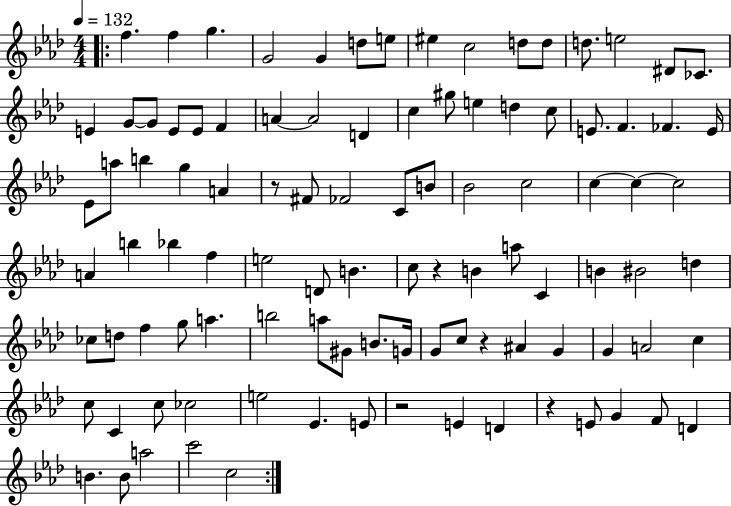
{
  \clef treble
  \numericTimeSignature
  \time 4/4
  \key aes \major
  \tempo 4 = 132
  \repeat volta 2 { \bar ".|:" f''4. f''4 g''4. | g'2 g'4 d''8 e''8 | eis''4 c''2 d''8 d''8 | d''8. e''2 dis'8 ces'8. | \break e'4 g'8~ g'8 e'8 e'8 f'4 | a'4~ a'2 d'4 | c''4 gis''8 e''4 d''4 c''8 | e'8. f'4. fes'4. e'16 | \break ees'8 a''8 b''4 g''4 a'4 | r8 fis'8 fes'2 c'8 b'8 | bes'2 c''2 | c''4~ c''4~ c''2 | \break a'4 b''4 bes''4 f''4 | e''2 d'8 b'4. | c''8 r4 b'4 a''8 c'4 | b'4 bis'2 d''4 | \break ces''8 d''8 f''4 g''8 a''4. | b''2 a''8 gis'8 b'8. g'16 | g'8 c''8 r4 ais'4 g'4 | g'4 a'2 c''4 | \break c''8 c'4 c''8 ces''2 | e''2 ees'4. e'8 | r2 e'4 d'4 | r4 e'8 g'4 f'8 d'4 | \break b'4. b'8 a''2 | c'''2 c''2 | }
}